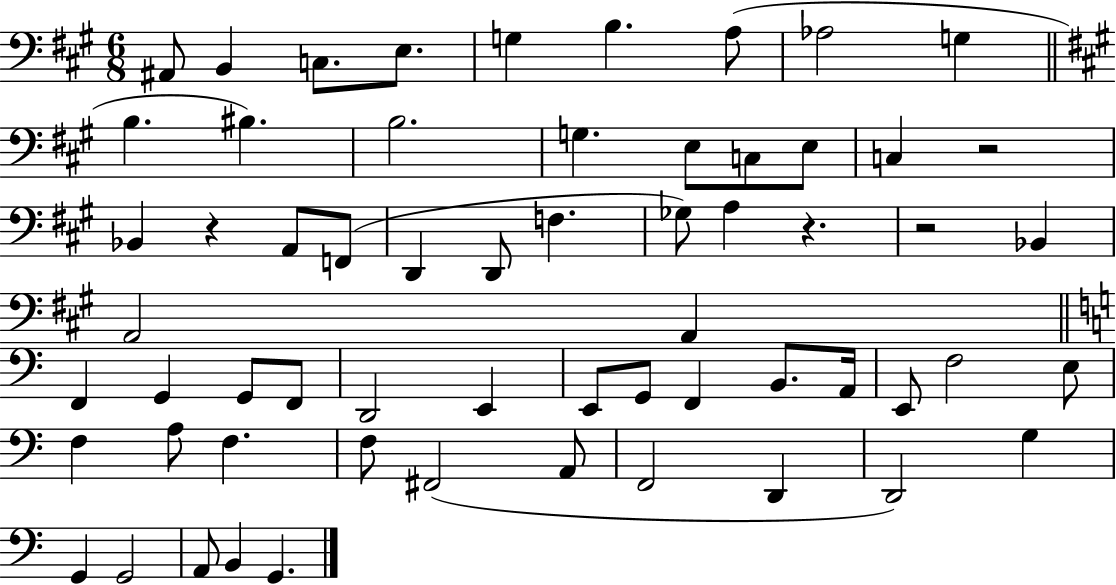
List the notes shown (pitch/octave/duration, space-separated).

A#2/e B2/q C3/e. E3/e. G3/q B3/q. A3/e Ab3/h G3/q B3/q. B#3/q. B3/h. G3/q. E3/e C3/e E3/e C3/q R/h Bb2/q R/q A2/e F2/e D2/q D2/e F3/q. Gb3/e A3/q R/q. R/h Bb2/q A2/h A2/q F2/q G2/q G2/e F2/e D2/h E2/q E2/e G2/e F2/q B2/e. A2/s E2/e F3/h E3/e F3/q A3/e F3/q. F3/e F#2/h A2/e F2/h D2/q D2/h G3/q G2/q G2/h A2/e B2/q G2/q.